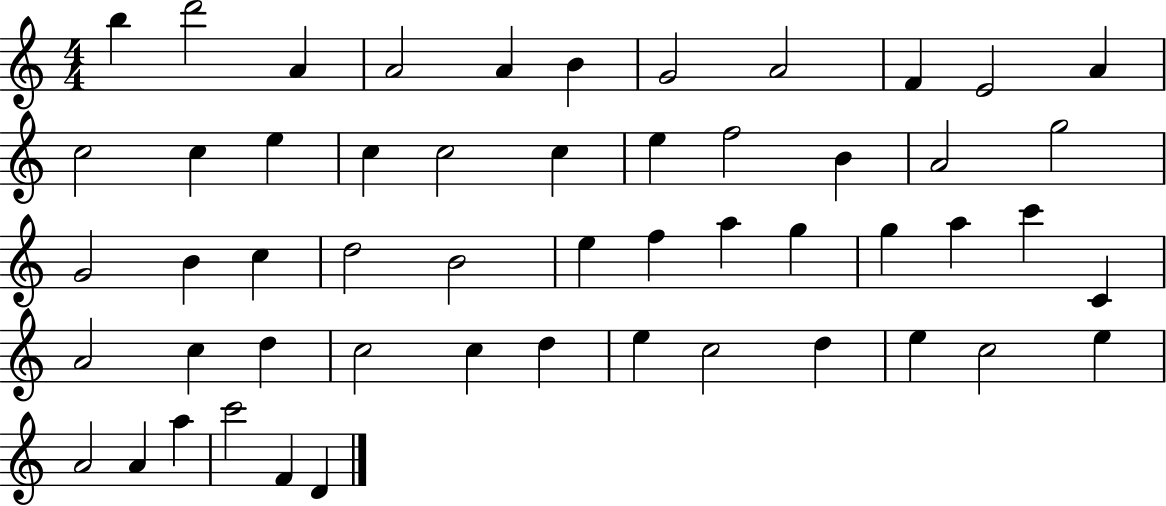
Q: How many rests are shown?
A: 0